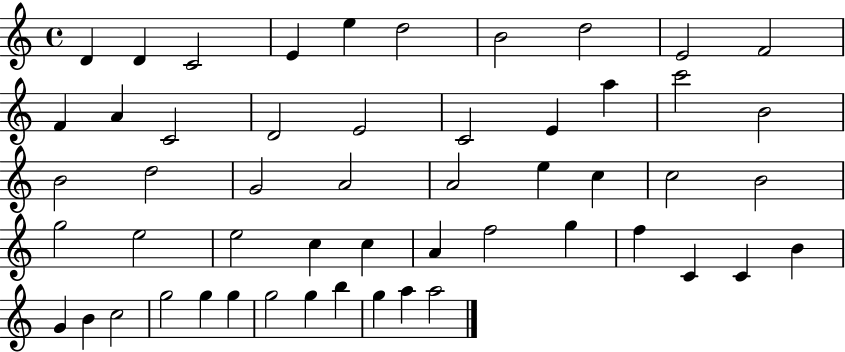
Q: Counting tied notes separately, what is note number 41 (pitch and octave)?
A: B4